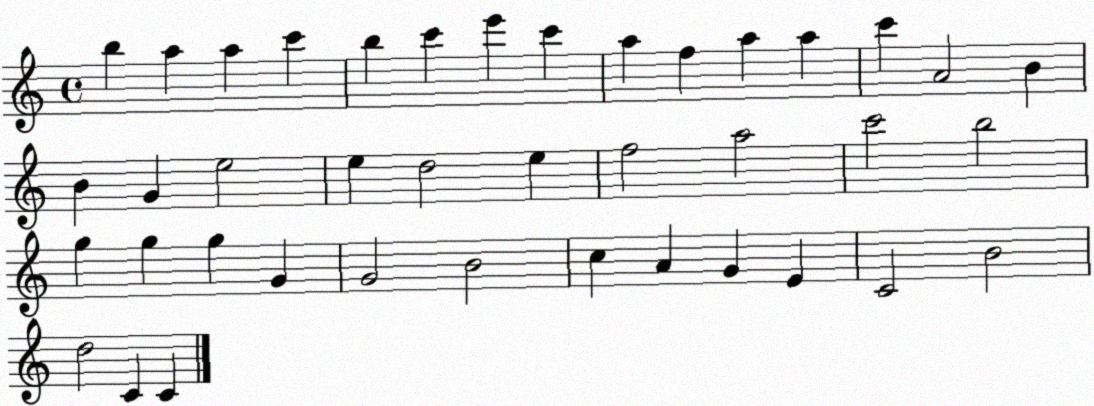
X:1
T:
M:C
L:1/8
K:C
b2 a2 a2 c'2 | b2 c'2 e'2 c'2 | a2 f2 a2 a2 | c'2 A4 B2 |
B2 G2 e4 | e2 d4 e2 | f4 a4 | c'4 b4 |
g2 g2 g2 G2 | G4 B4 | c2 A2 G2 E2 | C4 B4 |
d4 C2 C2 |]